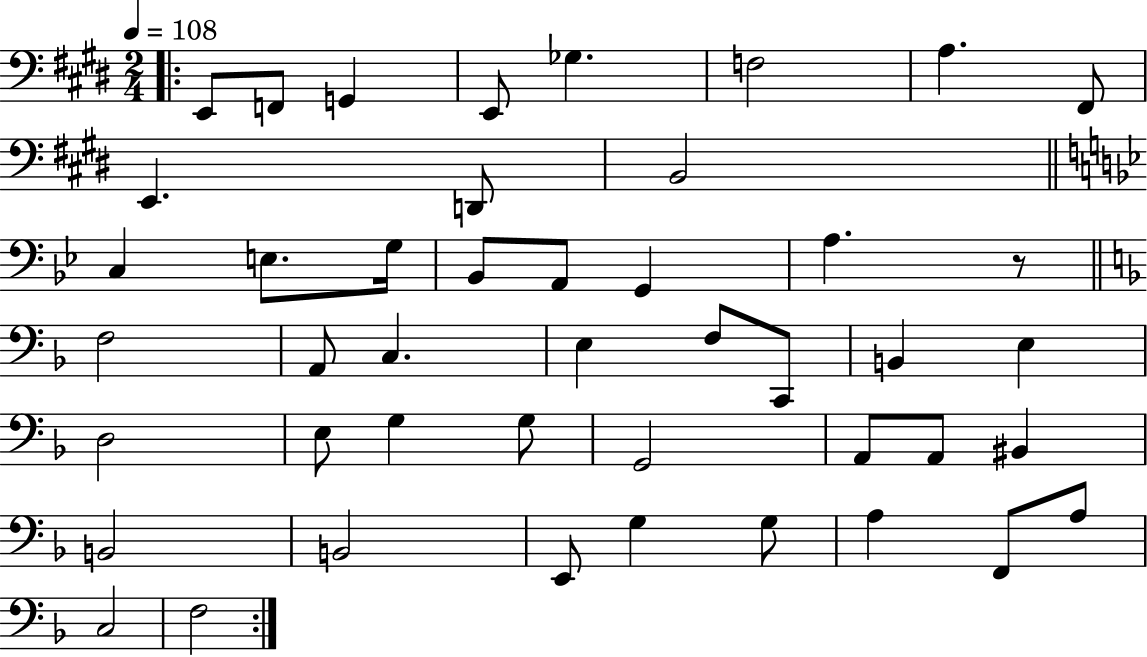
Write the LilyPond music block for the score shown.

{
  \clef bass
  \numericTimeSignature
  \time 2/4
  \key e \major
  \tempo 4 = 108
  \repeat volta 2 { \bar ".|:" e,8 f,8 g,4 | e,8 ges4. | f2 | a4. fis,8 | \break e,4. d,8 | b,2 | \bar "||" \break \key bes \major c4 e8. g16 | bes,8 a,8 g,4 | a4. r8 | \bar "||" \break \key f \major f2 | a,8 c4. | e4 f8 c,8 | b,4 e4 | \break d2 | e8 g4 g8 | g,2 | a,8 a,8 bis,4 | \break b,2 | b,2 | e,8 g4 g8 | a4 f,8 a8 | \break c2 | f2 | }
}